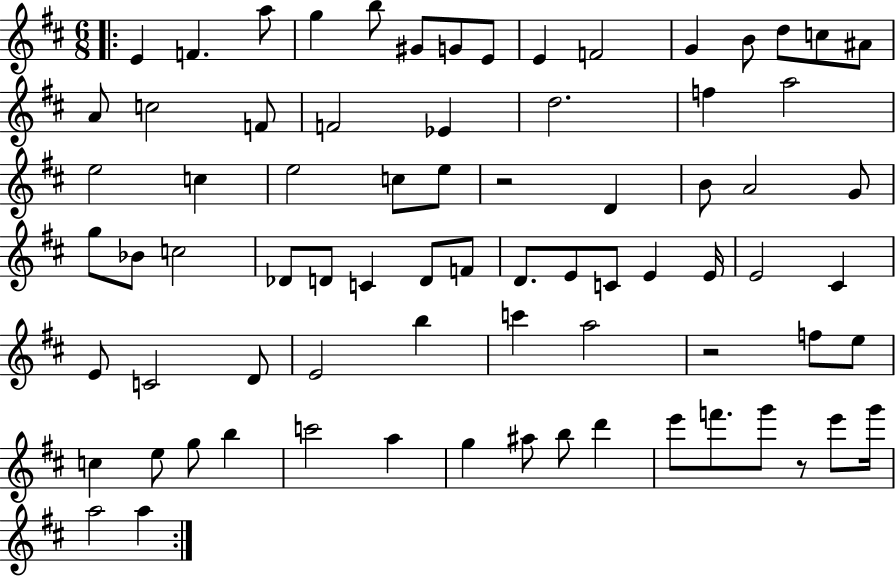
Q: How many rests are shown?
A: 3